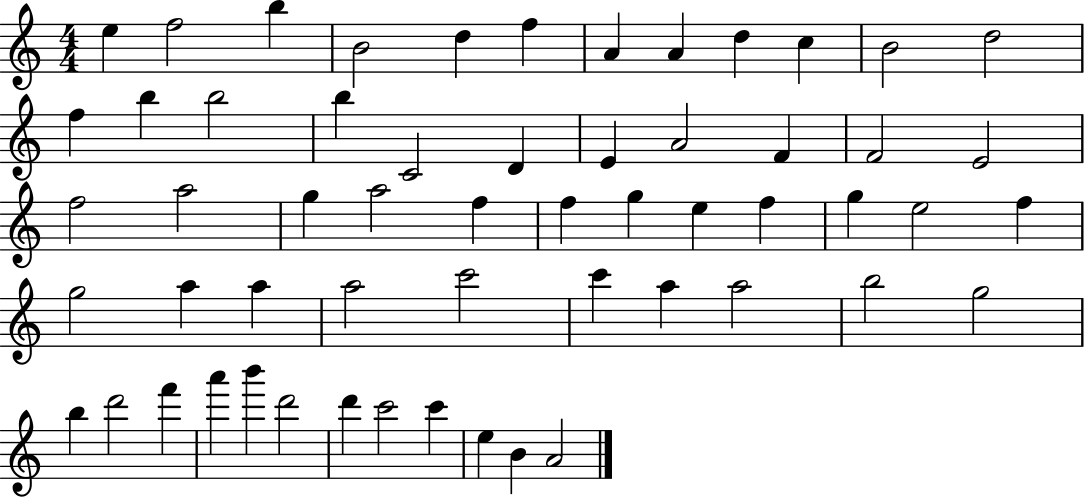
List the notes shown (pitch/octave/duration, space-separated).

E5/q F5/h B5/q B4/h D5/q F5/q A4/q A4/q D5/q C5/q B4/h D5/h F5/q B5/q B5/h B5/q C4/h D4/q E4/q A4/h F4/q F4/h E4/h F5/h A5/h G5/q A5/h F5/q F5/q G5/q E5/q F5/q G5/q E5/h F5/q G5/h A5/q A5/q A5/h C6/h C6/q A5/q A5/h B5/h G5/h B5/q D6/h F6/q A6/q B6/q D6/h D6/q C6/h C6/q E5/q B4/q A4/h